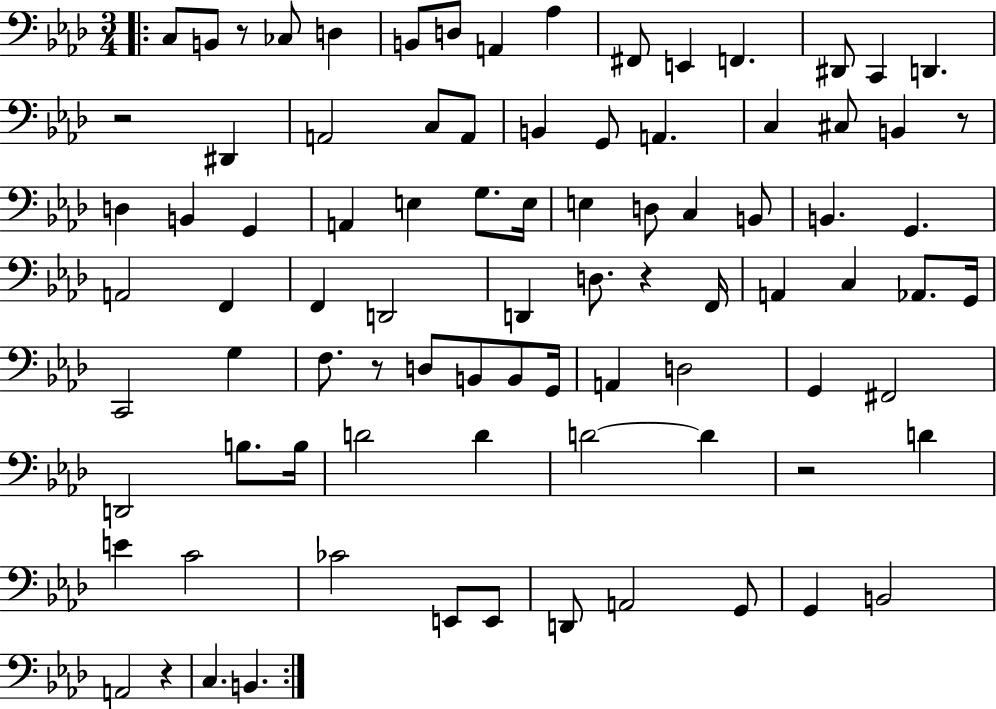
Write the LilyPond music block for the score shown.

{
  \clef bass
  \numericTimeSignature
  \time 3/4
  \key aes \major
  \repeat volta 2 { \bar ".|:" c8 b,8 r8 ces8 d4 | b,8 d8 a,4 aes4 | fis,8 e,4 f,4. | dis,8 c,4 d,4. | \break r2 dis,4 | a,2 c8 a,8 | b,4 g,8 a,4. | c4 cis8 b,4 r8 | \break d4 b,4 g,4 | a,4 e4 g8. e16 | e4 d8 c4 b,8 | b,4. g,4. | \break a,2 f,4 | f,4 d,2 | d,4 d8. r4 f,16 | a,4 c4 aes,8. g,16 | \break c,2 g4 | f8. r8 d8 b,8 b,8 g,16 | a,4 d2 | g,4 fis,2 | \break d,2 b8. b16 | d'2 d'4 | d'2~ d'4 | r2 d'4 | \break e'4 c'2 | ces'2 e,8 e,8 | d,8 a,2 g,8 | g,4 b,2 | \break a,2 r4 | c4. b,4. | }
}